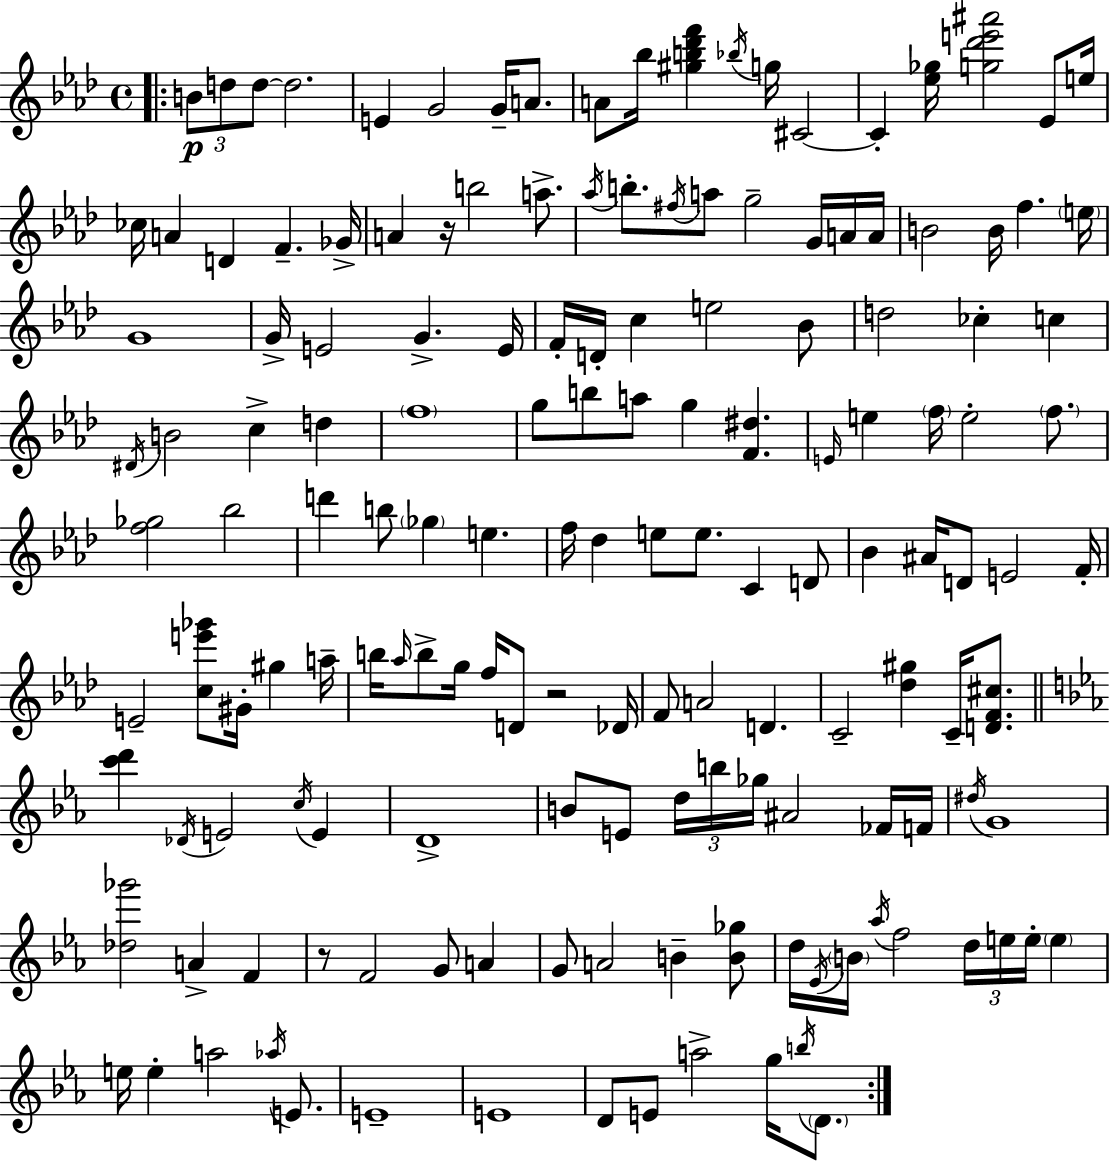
X:1
T:
M:C
L:1/8
K:Fm
|: (3!p!=B =d =d- =d6 | =E2 G4 !tenuto!G/2 =A3/2 | =A b/2 [^g=bd'f']2 {/_b/2} =g/2 ^C4- | .^C2 [e_g]/2 [=gd'=e'^a']4 _E =e/2 |
_c/2 =A2 =D2 !tenuto!F3 !accent!_G/2 | =A2 z/2 =b4 !accent!=a3/2 | {/a/2} .=b3/2 {/^f/2} =a !tenuto!g4 G/2 =A/2 =A/2 | =B4 =B/2 f3 =e/2 |
G8 | !accent!G/2 =E4 !accent!G3 =E/2 | .F/2 .=D/2 c2 =e4 B | =d4 ._c2 =c2 |
{/^D/2} =B4 !accent!c2 =d2 | f8 | g =b =a g2 [F^d]3 | {=E/2} =e2 f/2 .=e4 f3/2 |
[f_g]4 b4 | =d'2 =b _g2 =e3 | f/2 d2 =e =e3/2 C2 =D | B2 ^A/2 =D =E4 .F/2 |
!tenuto!=E4 [c=e'_g'] .^G/2 ^g2 !tenuto!=a/2 | =b/2 {a/2} !accent!=b g/2 f/2 =D z4 _D/2 | F =A4 =D3 | !tenuto!C4 [d^g]2 !tenuto!C/2 [=DF^c]3/2 ||
K:Eb
[c'd']2 {/_D/2} =E4 {/c/2} =E2 | !accent!D8 | =B =E (3d/2 =b/2 _g/2 ^A4 _F/2 =F/2 | {/^d/2} G8 |
[_d_g']4 !accent!=A2 F2 | z F4 G =A2 | G =A4 !tenuto!=B2 [=B_g] | d/2 {/E/2} =B/2 {/a/2} f4 (3d/2 =e/2 .=e/2 =e2 |
=e/2 .=e2 =a4 {/_a/2} =E3/2 | !tenuto!=E8 | =E8 | D =E !accent!=a4 g/2 {/=b/2} D3/2 :|